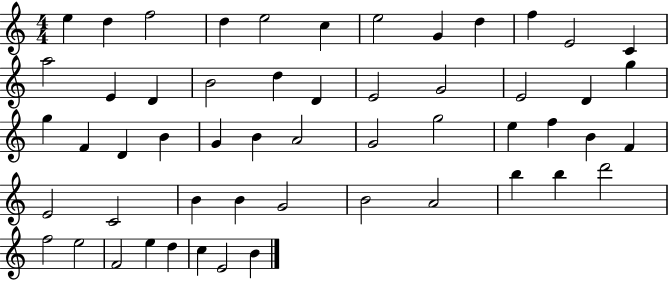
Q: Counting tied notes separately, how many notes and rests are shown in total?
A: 54